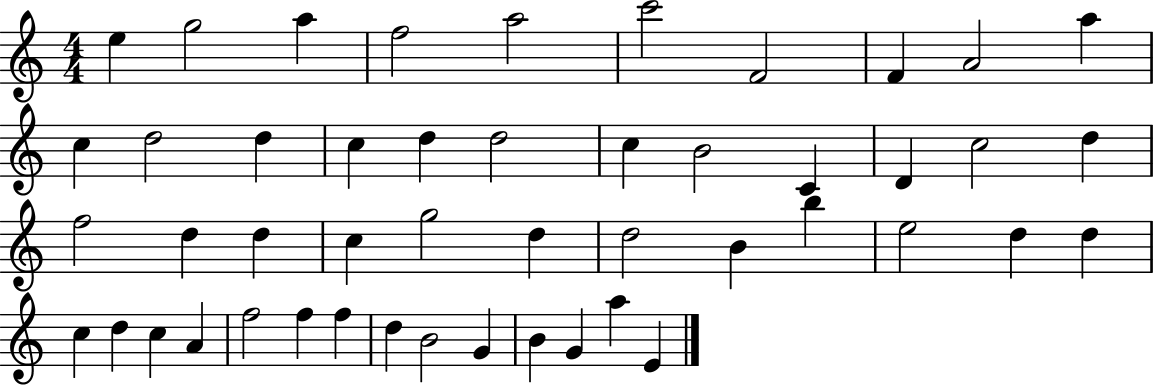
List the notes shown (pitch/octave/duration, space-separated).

E5/q G5/h A5/q F5/h A5/h C6/h F4/h F4/q A4/h A5/q C5/q D5/h D5/q C5/q D5/q D5/h C5/q B4/h C4/q D4/q C5/h D5/q F5/h D5/q D5/q C5/q G5/h D5/q D5/h B4/q B5/q E5/h D5/q D5/q C5/q D5/q C5/q A4/q F5/h F5/q F5/q D5/q B4/h G4/q B4/q G4/q A5/q E4/q